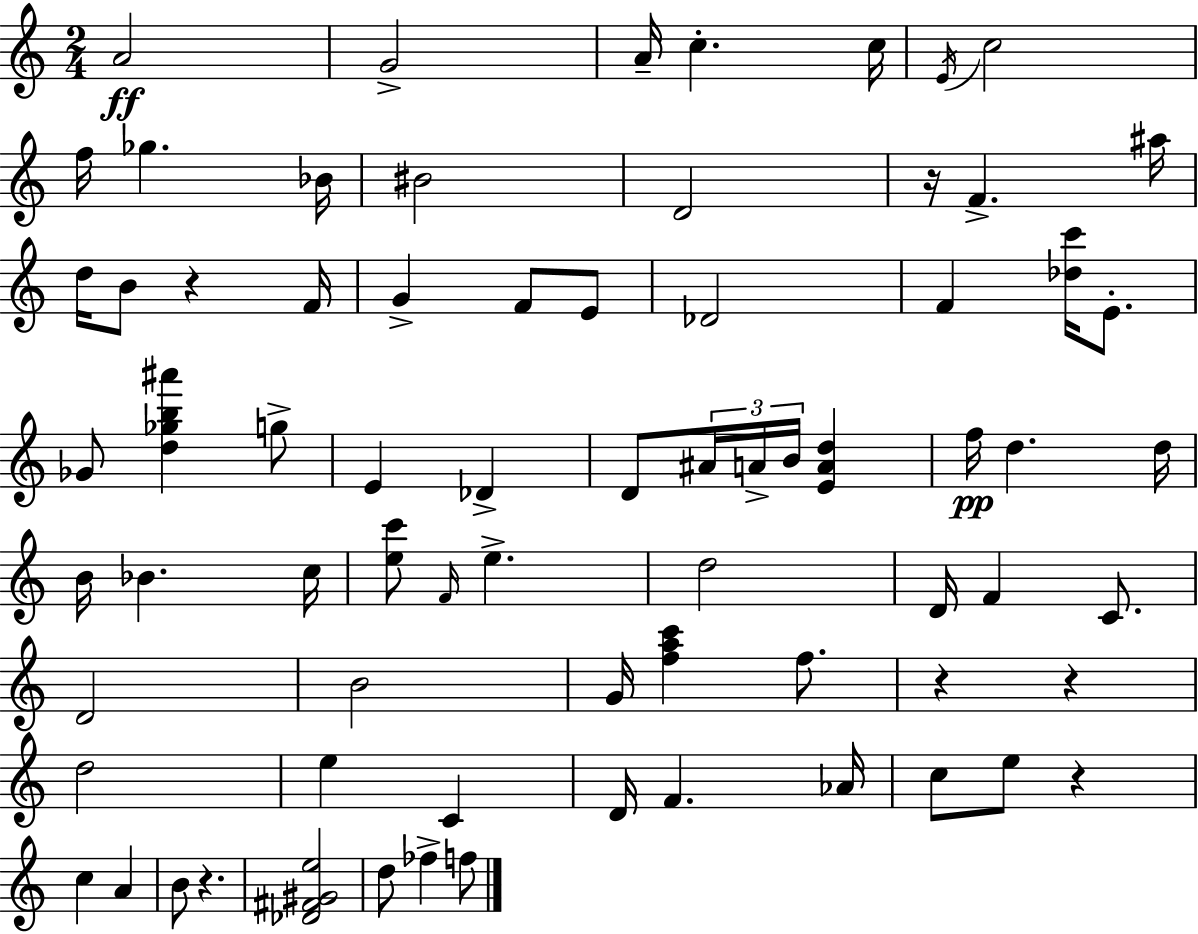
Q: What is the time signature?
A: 2/4